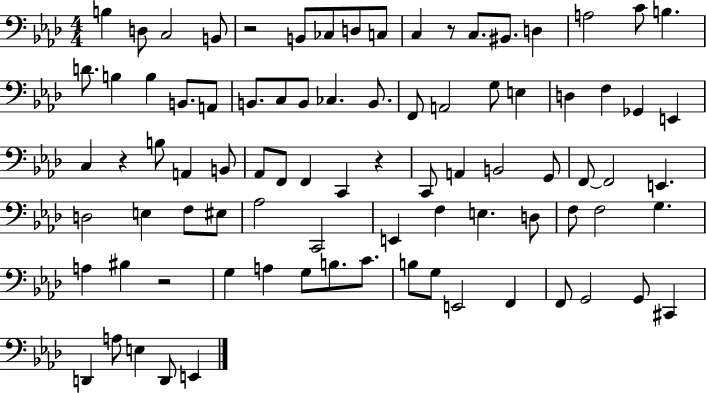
B3/q D3/e C3/h B2/e R/h B2/e Cb3/e D3/e C3/e C3/q R/e C3/e. B#2/e. D3/q A3/h C4/e B3/q. D4/e. B3/q B3/q B2/e. A2/e B2/e. C3/e B2/e Cb3/q. B2/e. F2/e A2/h G3/e E3/q D3/q F3/q Gb2/q E2/q C3/q R/q B3/e A2/q B2/e Ab2/e F2/e F2/q C2/q R/q C2/e A2/q B2/h G2/e F2/e F2/h E2/q. D3/h E3/q F3/e E#3/e Ab3/h C2/h E2/q F3/q E3/q. D3/e F3/e F3/h G3/q. A3/q B#3/q R/h G3/q A3/q G3/e B3/e. C4/e. B3/e G3/e E2/h F2/q F2/e G2/h G2/e C#2/q D2/q A3/e E3/q D2/e E2/q